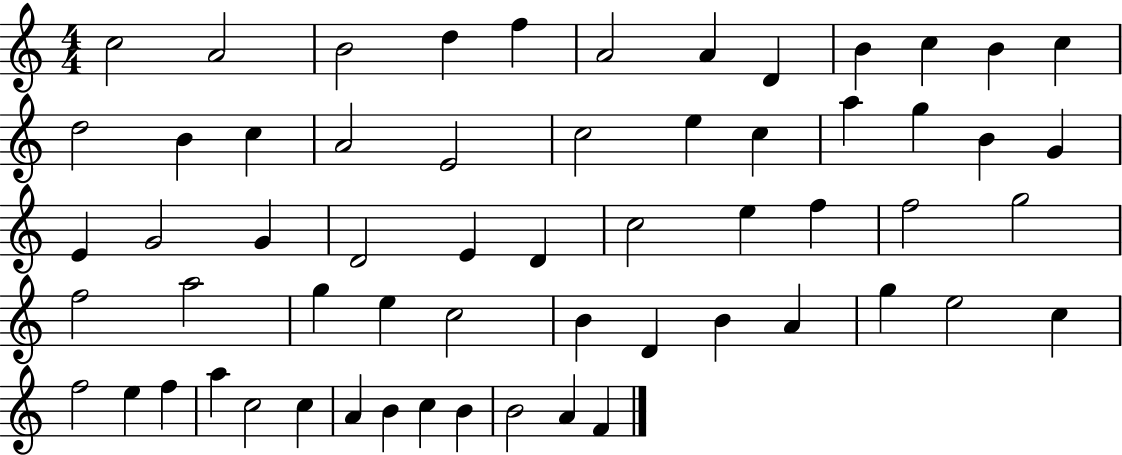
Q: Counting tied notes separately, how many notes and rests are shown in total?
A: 60